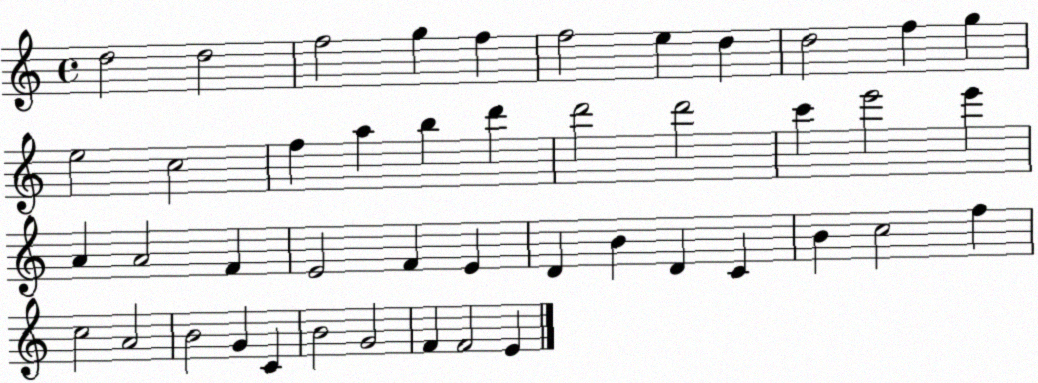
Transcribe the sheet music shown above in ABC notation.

X:1
T:
M:C
L:1/8
K:C
d4 d4 | f4 g2 f2 | f4 e2 d2 | d4 f2 g2 |
e4 c4 | f2 a2 b2 d'2 | d'4 d'4 | c'2 e'4 e'2 |
A2 A4 F2 | E4 F2 E2 | D2 B2 D2 C2 | B2 c4 f2 |
c4 A4 | B4 G2 C2 | B4 G4 | F2 F4 E2 |]